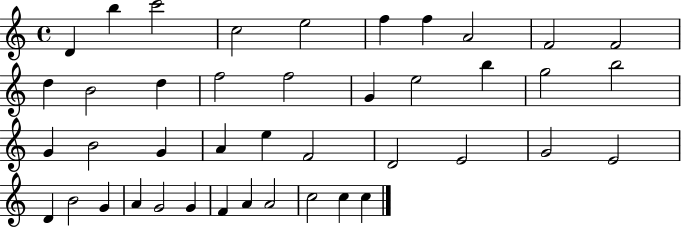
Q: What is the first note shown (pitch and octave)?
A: D4